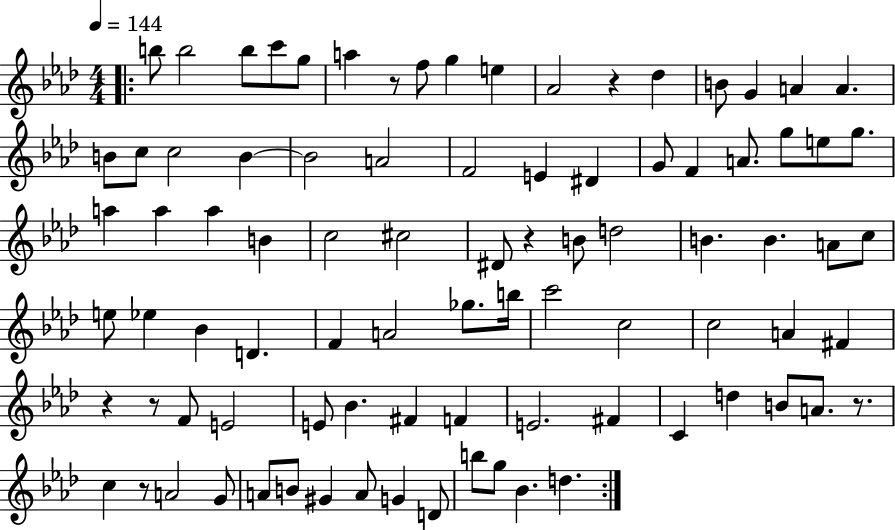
B5/e B5/h B5/e C6/e G5/e A5/q R/e F5/e G5/q E5/q Ab4/h R/q Db5/q B4/e G4/q A4/q A4/q. B4/e C5/e C5/h B4/q B4/h A4/h F4/h E4/q D#4/q G4/e F4/q A4/e. G5/e E5/e G5/e. A5/q A5/q A5/q B4/q C5/h C#5/h D#4/e R/q B4/e D5/h B4/q. B4/q. A4/e C5/e E5/e Eb5/q Bb4/q D4/q. F4/q A4/h Gb5/e. B5/s C6/h C5/h C5/h A4/q F#4/q R/q R/e F4/e E4/h E4/e Bb4/q. F#4/q F4/q E4/h. F#4/q C4/q D5/q B4/e A4/e. R/e. C5/q R/e A4/h G4/e A4/e B4/e G#4/q A4/e G4/q D4/e B5/e G5/e Bb4/q. D5/q.